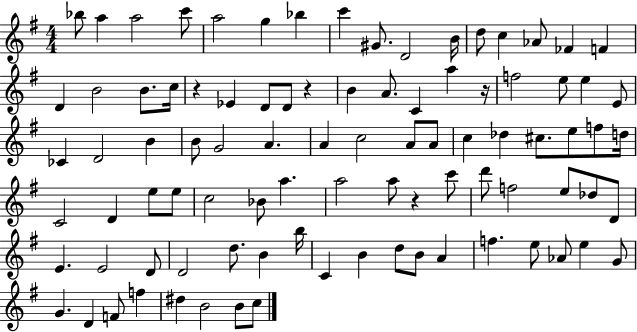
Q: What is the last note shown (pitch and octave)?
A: C5